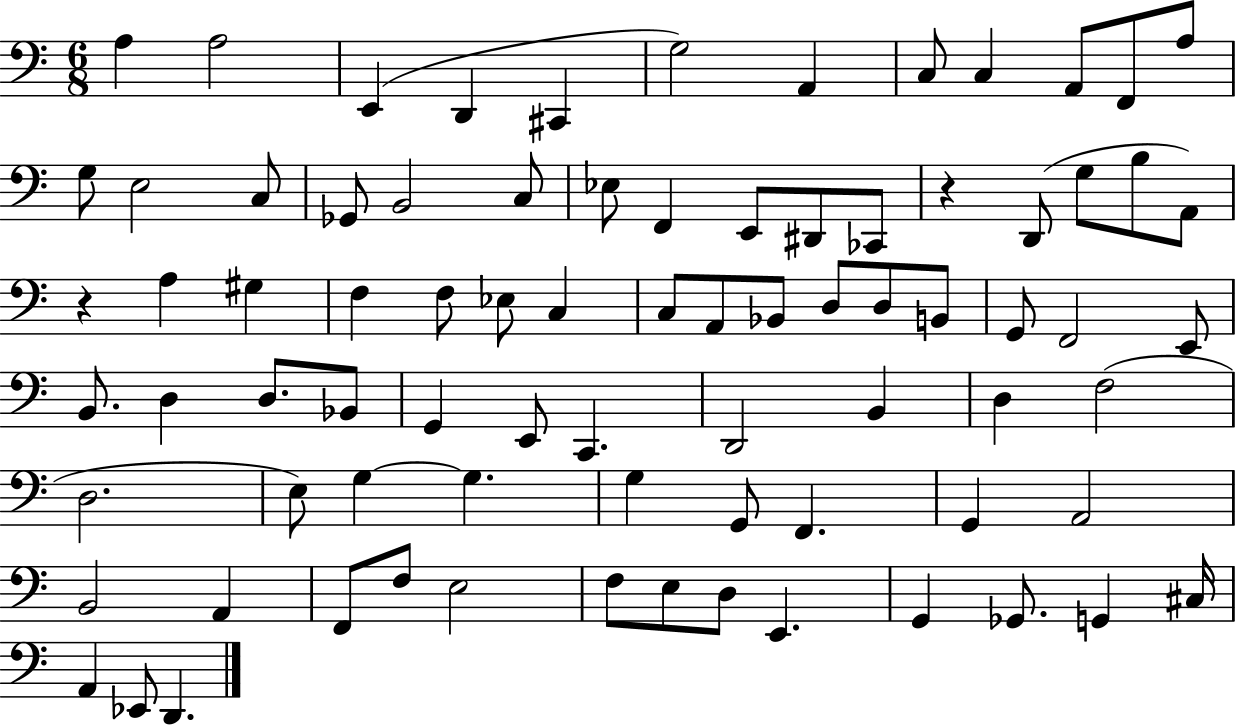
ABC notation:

X:1
T:
M:6/8
L:1/8
K:C clef=bass
A,2 A,4 | (E,,2 D,,2 ^C,,2 | G,4) A,,2 | C, C,2 A,, F,, A, |
G, E,4 C, | _G,, B,,4 C, | _E, F,,2 =E,, ^D,, _C,, | z2 (D,, G, B, A,,) |
z2 A,2 ^G,2 | F,2 F, _E, C,2 | C, A,, _B,, D, D, =B,, | G,, F,,4 E,, |
B,,3/2 D,2 D,3/2 _B,, | G,,2 E,, C,,3 | D,,4 B,,2 | D,2 (F,4 |
D,6 | E,) G,2- G,3 | G,2 G,, F,,3 | G,,2 A,,4 |
B,,4 A,,2 | F,, F, E,4 | F, E, D, E,,3 | G,,2 _G,,3/2 =G,,2 ^C,/2 |
A,,2 _E,, D,,3 |]